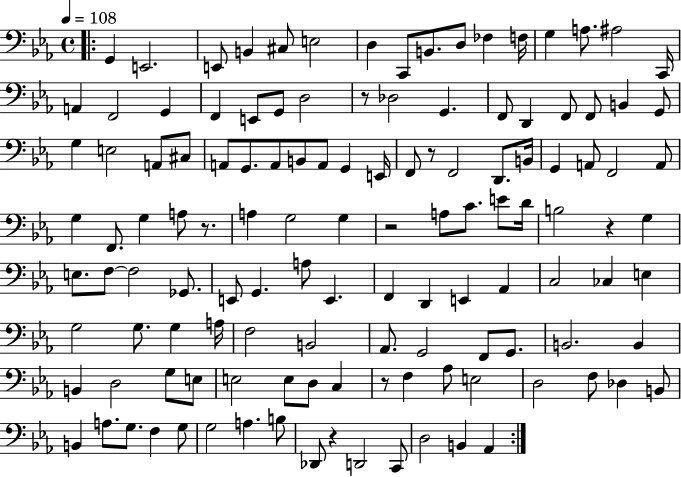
X:1
T:
M:C
L:1/8
Q:1/4=108
K:Eb clef=bass
|: G,,2 =E,,6 | =E,, =B,,2 ^C, =E,4 | D,2 C,, =B,,3/2 D, _F,2 =F,/2 | G,2 =A,3/2 ^A,4 C,,/2 |
=A,,2 F,,4 G,,2 | F,,2 =E,, G,, D,4 | z _D,4 G,,3 | F,, D,,2 F,, F,, =B,,2 G,, |
G,2 =E,4 =A,, ^C, | =A,, G,,3/2 =A,, =B,, =A,, G,,2 =E,,/2 | F,, z F,,4 D,,3/2 =B,,/2 | G,,2 =A,, F,,4 =A,, |
G,2 F,,3/2 G,2 =A, z3/2 | =A,2 G,4 G,2 | z4 =A, C3/2 =E D/2 | =B,4 z2 G,2 |
=E,3/2 F,- F,4 _G,,3/2 | =E,, G,,3 =A, =E,,3 | F,,2 D,,2 =E,,2 A,,2 | C,4 _C,2 =E,2 |
G,4 G,3/2 G,2 =A,/2 | F,4 =B,,4 | A,,3/2 G,,4 F,, G,,3/2 | =B,,6 =B,,2 |
=B,,2 D,4 G, =E, | =E,4 =E, D, C,2 | z F,2 A, =E,4 | D,4 F, _D,2 =B,, |
=B,,2 =A,3/2 G,3/2 F,2 G, | G,4 =A,3 =B, | _D,, z2 =D,,4 C,, | D,4 =B,,2 A,,2 :|